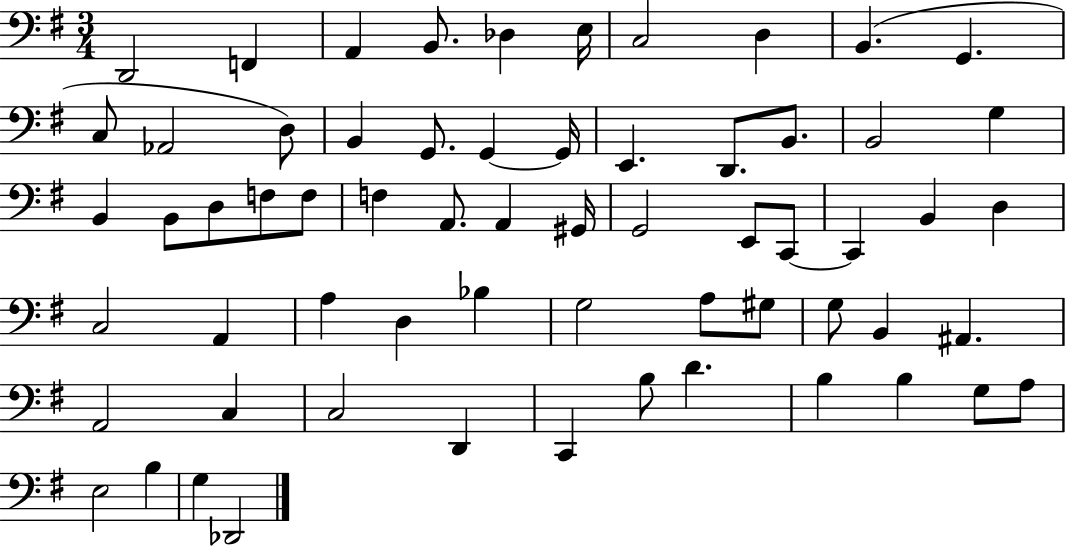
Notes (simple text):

D2/h F2/q A2/q B2/e. Db3/q E3/s C3/h D3/q B2/q. G2/q. C3/e Ab2/h D3/e B2/q G2/e. G2/q G2/s E2/q. D2/e. B2/e. B2/h G3/q B2/q B2/e D3/e F3/e F3/e F3/q A2/e. A2/q G#2/s G2/h E2/e C2/e C2/q B2/q D3/q C3/h A2/q A3/q D3/q Bb3/q G3/h A3/e G#3/e G3/e B2/q A#2/q. A2/h C3/q C3/h D2/q C2/q B3/e D4/q. B3/q B3/q G3/e A3/e E3/h B3/q G3/q Db2/h